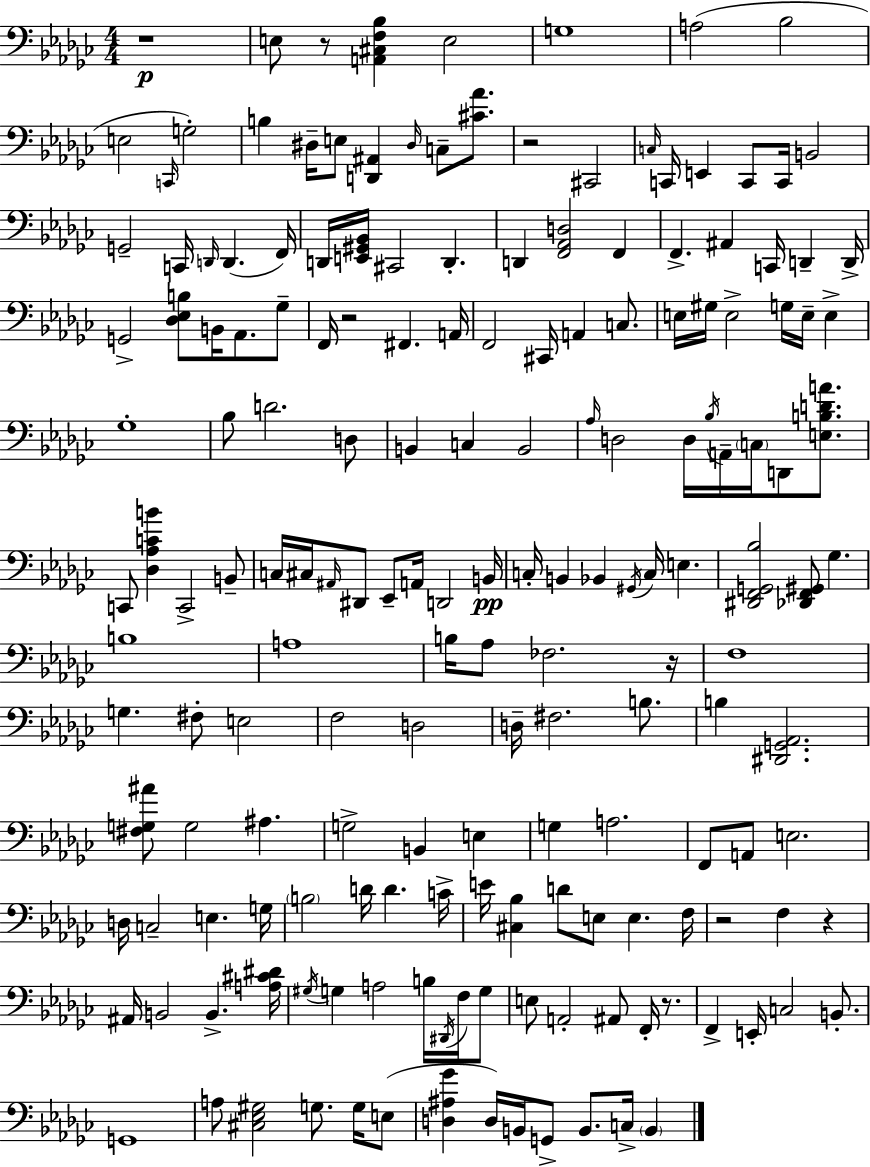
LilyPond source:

{
  \clef bass
  \numericTimeSignature
  \time 4/4
  \key ees \minor
  r1\p | e8 r8 <a, cis f bes>4 e2 | g1 | a2( bes2 | \break e2 \grace { c,16 } g2-.) | b4 dis16-- e8 <d, ais,>4 \grace { dis16 } c8-- <cis' aes'>8. | r2 cis,2 | \grace { c16 } c,16 e,4 c,8 c,16 b,2 | \break g,2-- c,16 \grace { d,16 }( d,4. f,16) | d,16 <e, gis, bes,>16 cis,2 d,4.-. | d,4 <f, aes, d>2 f,4 | f,4.-> ais,4 c,16 d,4-- d,16-> | \break g,2-> <des ees b>8 b,16 aes,8. ges8-- | f,16 r2 fis,4. a,16 | f,2 cis,16 a,4 c8. | e16 gis16 e2-> g16 e16-- e4-> | \break ges1-. | bes8 d'2. d8 | b,4 c4 b,2 | \grace { aes16 } d2 d16 \acciaccatura { bes16 } a,16-- \parenthesize c16 d,8 <e b d' a'>8. | \break c,8 <des aes c' b'>4 c,2-> b,8-- | c16 cis16 \grace { ais,16 } dis,8 ees,8-- a,16 d,2 b,16\pp | c16-. b,4 bes,4 \acciaccatura { gis,16 } c16 e4. | <dis, f, g, bes>2 <des, f, gis,>8 ges4. | \break b1 | a1 | b16 aes8 fes2. r16 | f1 | \break g4. fis8-. e2 | f2 d2 | d16-- fis2. b8. | b4 <dis, g, aes,>2. | \break <fis g ais'>8 g2 ais4. | g2-> b,4 e4 | g4 a2. | f,8 a,8 e2. | \break d16 c2-- e4. g16 | \parenthesize b2 d'16 d'4. c'16-> | e'16 <cis bes>4 d'8 e8 e4. f16 | r2 f4 r4 | \break ais,16 b,2 b,4.-> <a cis' dis'>16 | \acciaccatura { gis16 } g4 a2 b16 \acciaccatura { dis,16 } f16 g8 | e8 a,2-. ais,8 f,16-. r8. | f,4-> e,16-. c2 b,8.-. | \break g,1 | a8 <cis ees gis>2 g8. g16 e8( | <d ais ges'>4 d16) b,16 g,8-> b,8. c16-> \parenthesize b,4 | \bar "|."
}